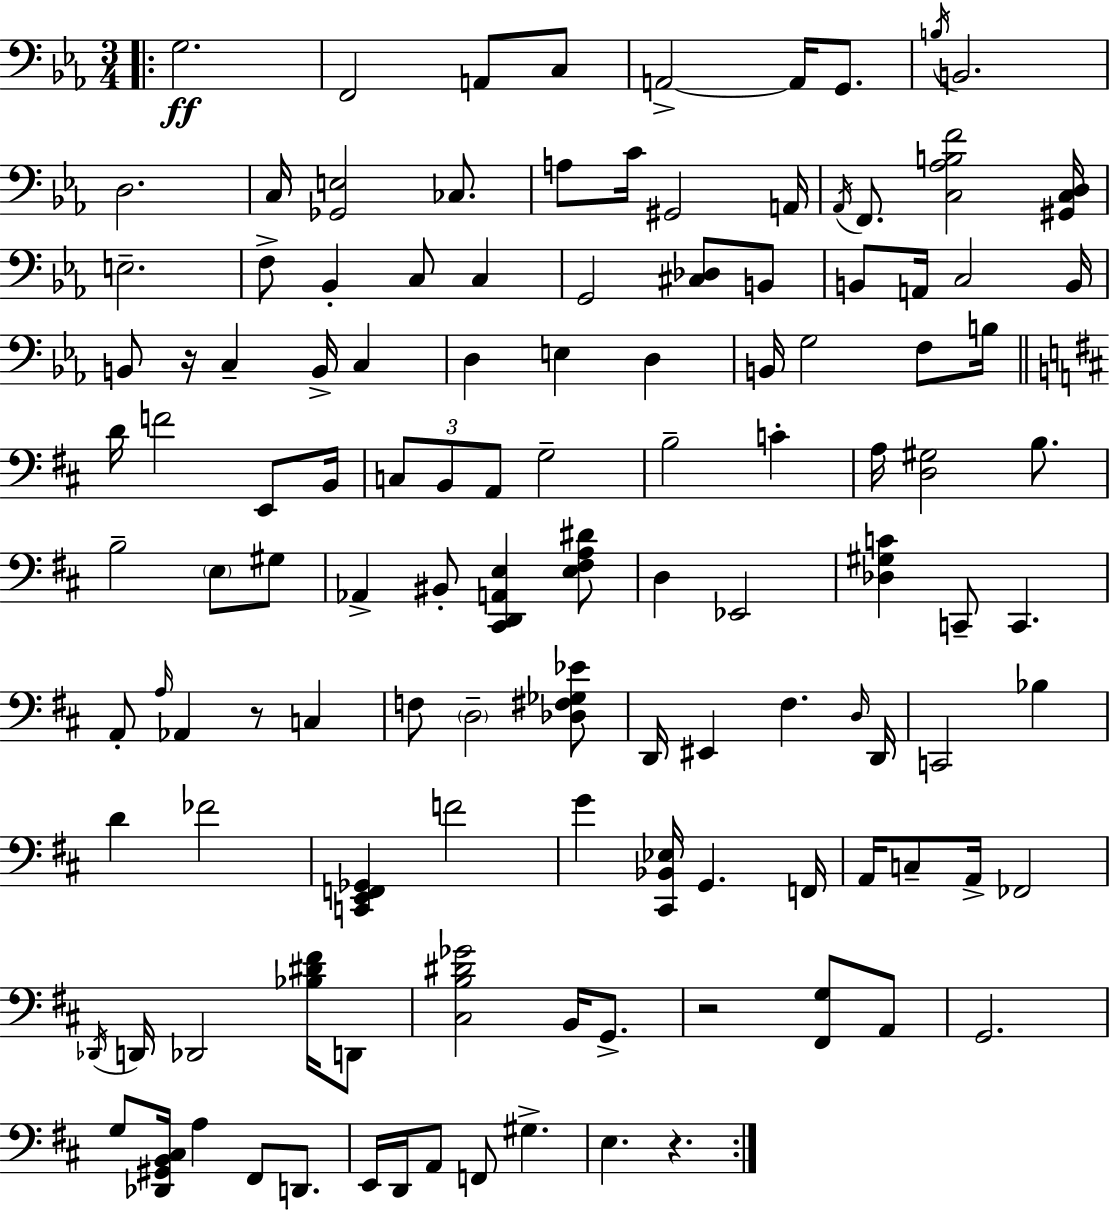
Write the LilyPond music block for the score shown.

{
  \clef bass
  \numericTimeSignature
  \time 3/4
  \key ees \major
  \repeat volta 2 { \bar ".|:" g2.\ff | f,2 a,8 c8 | a,2->~ a,16 g,8. | \acciaccatura { b16 } b,2. | \break d2. | c16 <ges, e>2 ces8. | a8 c'16 gis,2 a,16 | \acciaccatura { aes,16 } f,8. <c aes b f'>2 <gis, c d>16 | \break e2.-- | f8-> bes,4-. c8 c4 | g,2 <cis des>8 b,8 | b,8 a,16 c2 b,16 | \break b,8 r16 c4-- b,16-> c4 | d4 e4 d4 | b,16 g2 f8 b16 | \bar "||" \break \key d \major d'16 f'2 e,8 b,16 | \tuplet 3/2 { c8 b,8 a,8 } g2-- | b2-- c'4-. | a16 <d gis>2 b8. | \break b2-- \parenthesize e8 gis8 | aes,4-> bis,8-. <cis, d, a, e>4 <e fis a dis'>8 | d4 ees,2 | <des gis c'>4 c,8-- c,4. | \break a,8-. \grace { a16 } aes,4 r8 c4 | f8 \parenthesize d2-- <des fis ges ees'>8 | d,16 eis,4 fis4. \grace { d16 } d,16 | c,2 bes4 | \break d'4 fes'2 | <c, e, f, ges,>4 f'2 | g'4 <cis, bes, ees>16 g,4. f,16 | a,16 c8-- a,16-> fes,2 | \break \acciaccatura { des,16 } d,16 des,2 <bes dis' fis'>16 d,8 | <cis b dis' ges'>2 b,16 g,8.-> | r2 <fis, g>8 a,8 | g,2. | \break g8 <des, gis, b, cis>16 a4 fis,8 d,8. | e,16 d,16 a,8 f,8 gis4.-> | e4. r4. | }
}